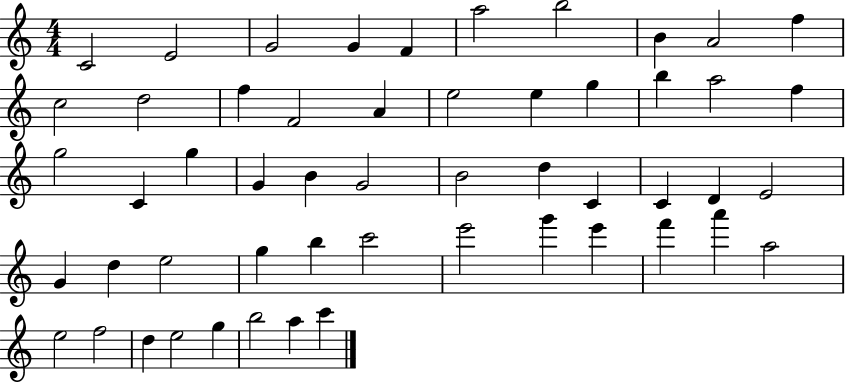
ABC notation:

X:1
T:
M:4/4
L:1/8
K:C
C4 E4 | G4 G2 F2 | a4 b4 | B2 A4 f2 |
c4 d4 | f2 F4 A2 | e4 e2 g2 | b2 a4 f2 |
g4 C2 g2 | G2 B2 G4 | B4 d2 C2 | C2 D2 E4 |
G2 d2 e4 | g2 b2 c'4 | e'4 g'2 e'2 | f'2 a'2 a4 |
e4 f4 | d2 e4 g2 | b4 a2 c'2 |]